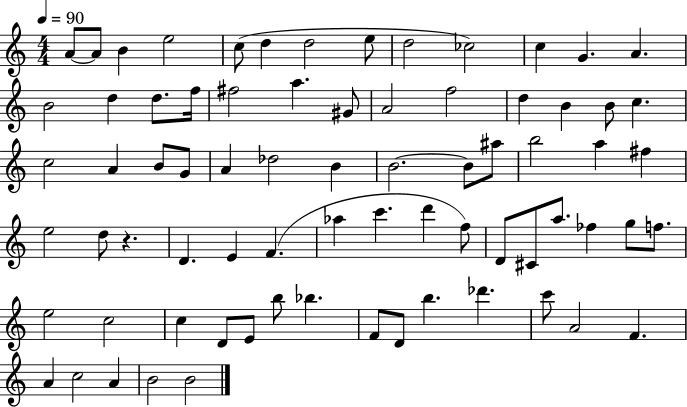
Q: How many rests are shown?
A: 1